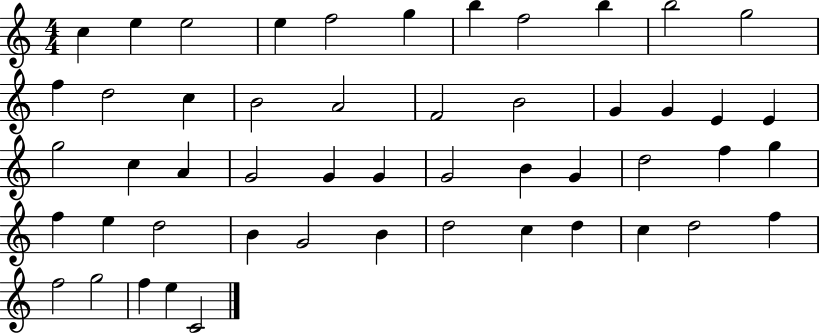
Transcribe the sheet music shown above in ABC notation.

X:1
T:
M:4/4
L:1/8
K:C
c2 e2 e4 | e2 f4 g2 | b2 f4 b2 | b4 g4 |
f2 d4 c2 | B4 A4 | F4 B4 | G2 G2 E2 E2 |
g4 c2 A2 | G4 G2 G2 | G4 B2 G2 | d4 f2 g2 |
f2 e2 d4 | B2 G4 B2 | d4 c2 d2 | c2 d4 f2 |
f4 g4 | f2 e2 C4 |]